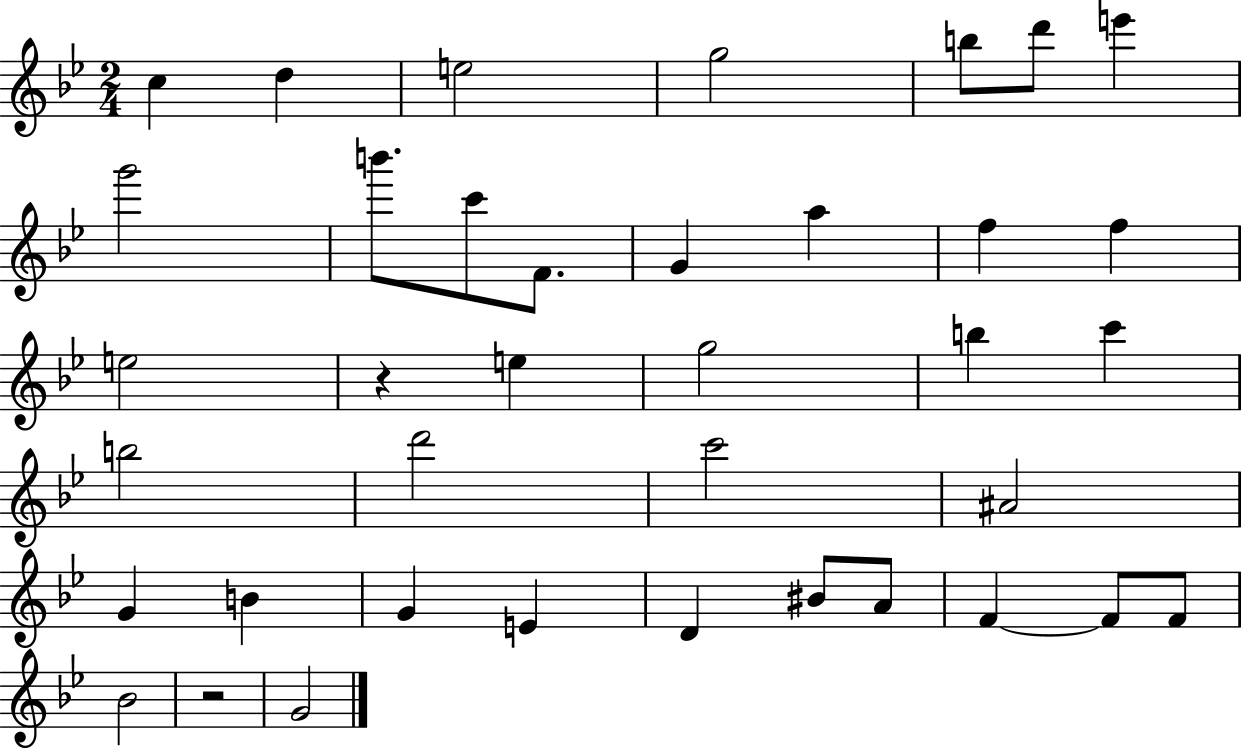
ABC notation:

X:1
T:
M:2/4
L:1/8
K:Bb
c2 d2 | =e4 | g4 | =b d' =e'2 |
g'4 | =b'3/2 c' F3/2 | G2 a2 | f2 f2 |
=e4 | z2 =e2 | g4 | =b2 c'2 |
=b4 | d'4 | c'4 | ^A4 |
G2 =B2 | G2 =E2 | D2 ^B A | F2- F F |
B4 | z4 | G4 |]